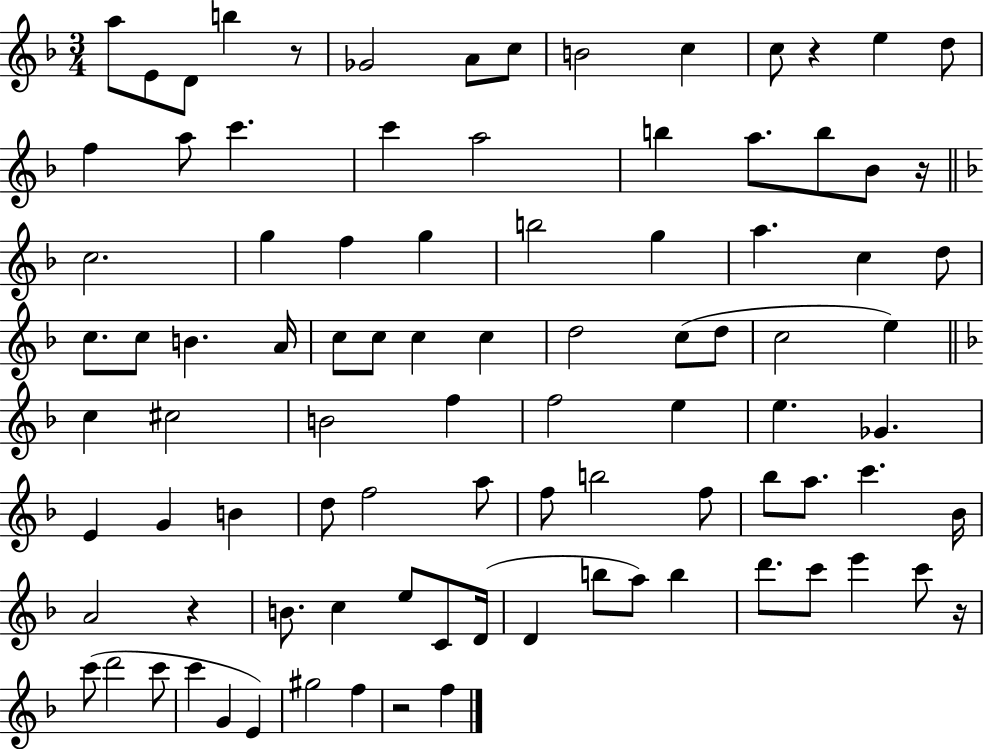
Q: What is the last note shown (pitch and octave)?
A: F5